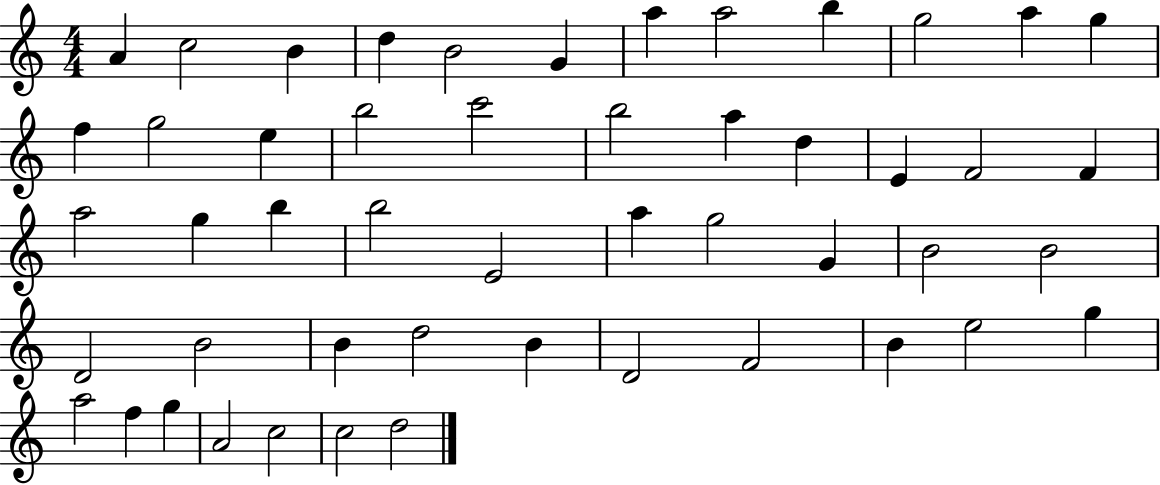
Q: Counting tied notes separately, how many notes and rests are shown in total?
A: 50